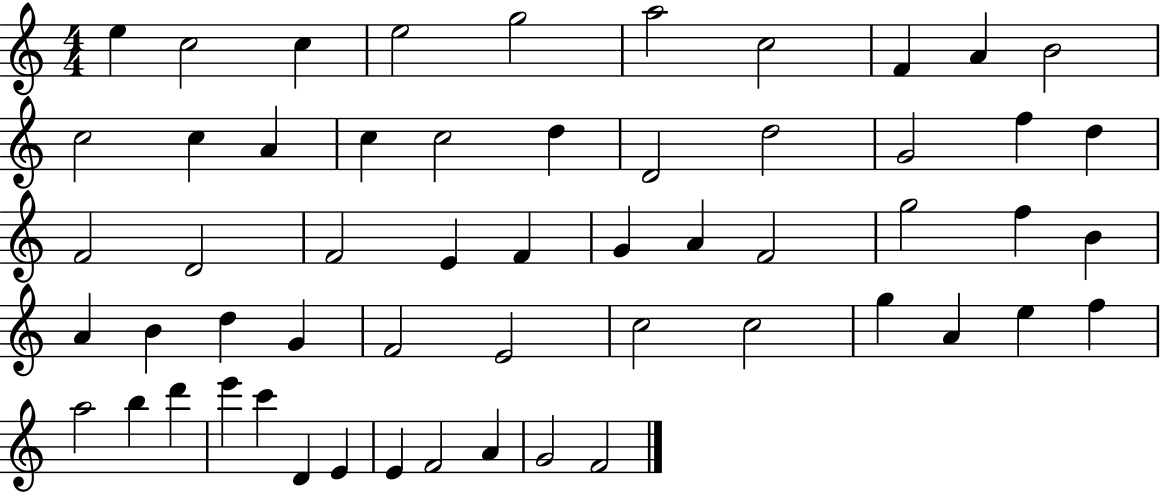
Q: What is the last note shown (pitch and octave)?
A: F4